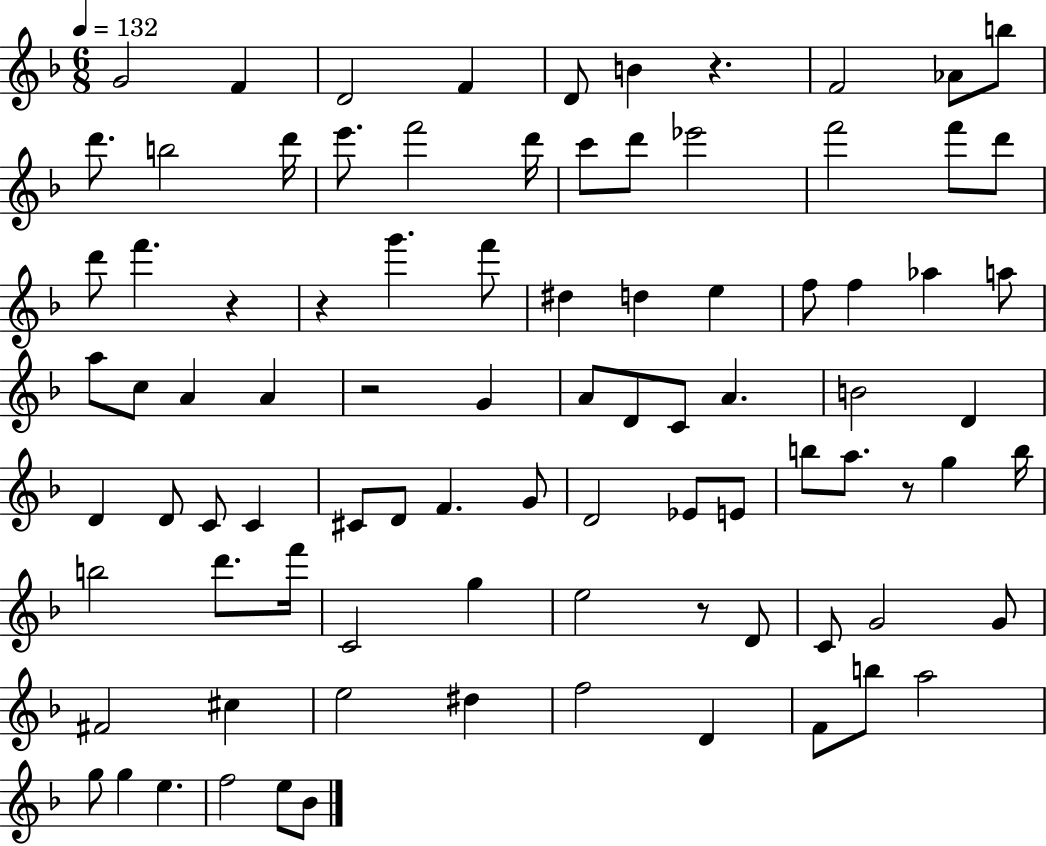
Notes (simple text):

G4/h F4/q D4/h F4/q D4/e B4/q R/q. F4/h Ab4/e B5/e D6/e. B5/h D6/s E6/e. F6/h D6/s C6/e D6/e Eb6/h F6/h F6/e D6/e D6/e F6/q. R/q R/q G6/q. F6/e D#5/q D5/q E5/q F5/e F5/q Ab5/q A5/e A5/e C5/e A4/q A4/q R/h G4/q A4/e D4/e C4/e A4/q. B4/h D4/q D4/q D4/e C4/e C4/q C#4/e D4/e F4/q. G4/e D4/h Eb4/e E4/e B5/e A5/e. R/e G5/q B5/s B5/h D6/e. F6/s C4/h G5/q E5/h R/e D4/e C4/e G4/h G4/e F#4/h C#5/q E5/h D#5/q F5/h D4/q F4/e B5/e A5/h G5/e G5/q E5/q. F5/h E5/e Bb4/e